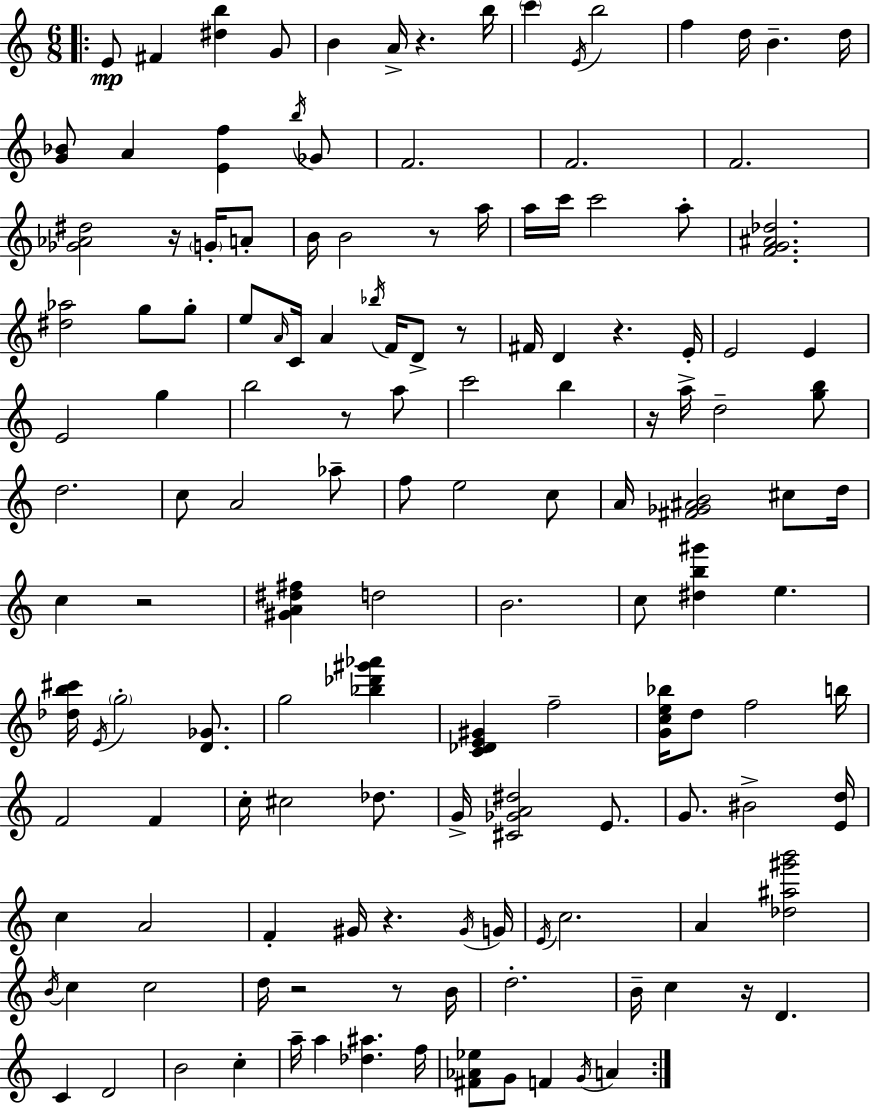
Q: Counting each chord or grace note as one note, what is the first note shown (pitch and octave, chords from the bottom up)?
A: E4